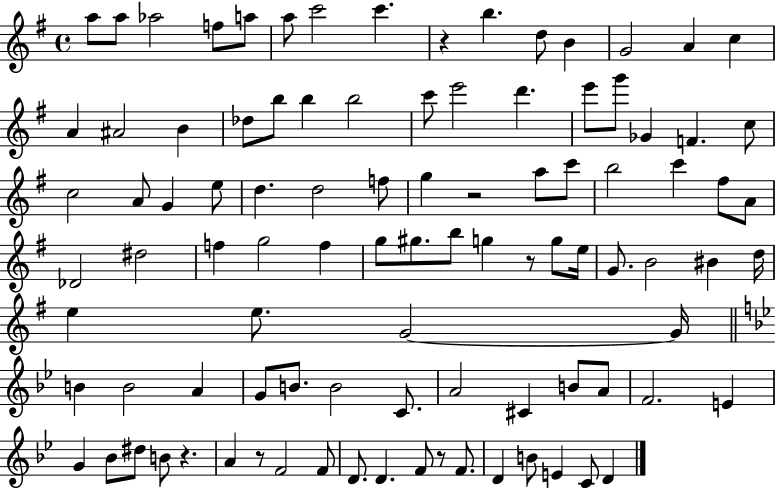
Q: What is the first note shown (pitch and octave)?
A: A5